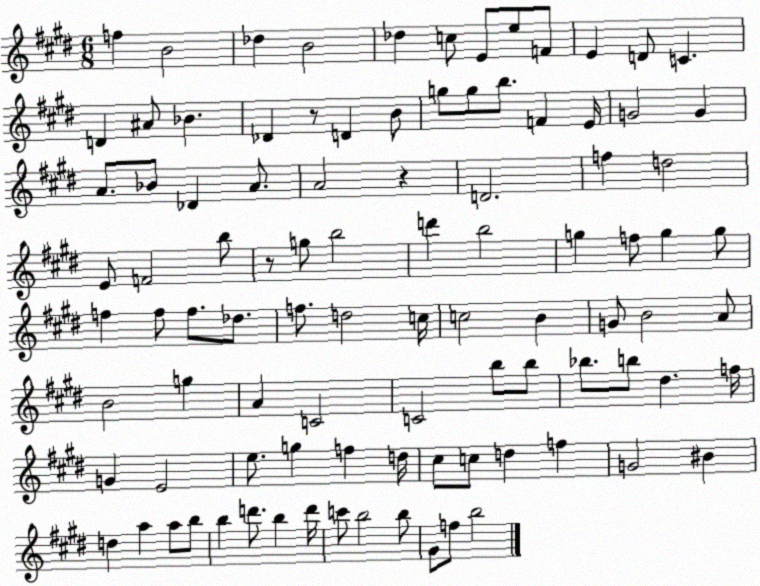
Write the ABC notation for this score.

X:1
T:
M:6/8
L:1/8
K:E
=f2 B4 | _d2 B4 | _d2 =c E e =F | E2 =D =C3 |
=D2 ^A _B3 | _D2 z =D2 B | =g =g b3/2 =F2 E/2 | =G4 =G2 |
A3/2 _B _D2 A3/2 | A4 z2 | =D6 | =f2 =d4 |
E =F4 b | z =g b4 | =d'2 b4 | =g2 =f =g2 =g |
=f2 =f =f3/2 _d3/2 | =f3/2 =d4 =c/2 | =c4 B2 | =G B4 A |
B4 =g2 | A2 =C4 | =C4 b b | _b3/2 =b d3 =f/2 |
=G2 E4 | e3/2 =g2 =f2 =d/2 | c =c =d2 =f2 | =G4 ^B2 |
=d2 a2 a b | b2 =d'3/2 b2 =d'/2 | =c' b4 b | G =f b4 |]